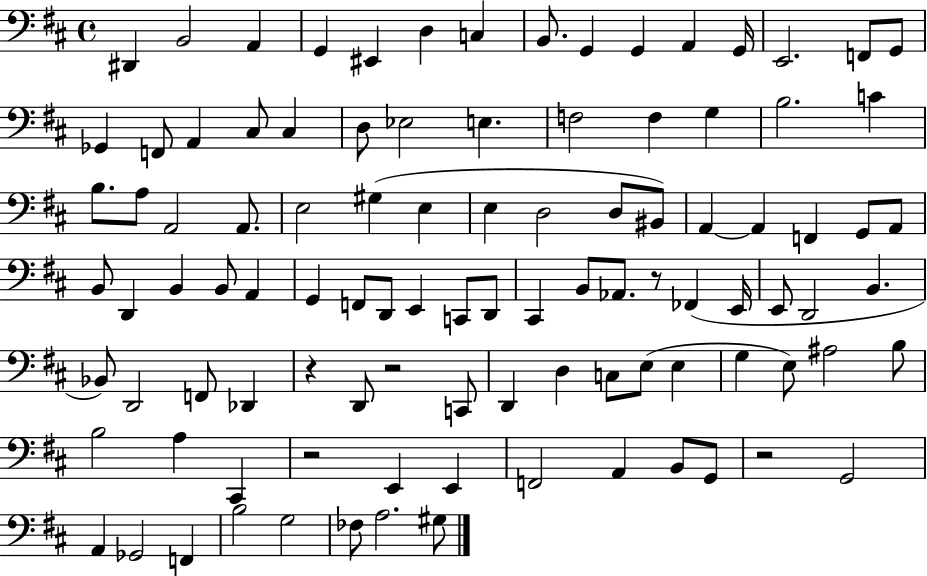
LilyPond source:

{
  \clef bass
  \time 4/4
  \defaultTimeSignature
  \key d \major
  dis,4 b,2 a,4 | g,4 eis,4 d4 c4 | b,8. g,4 g,4 a,4 g,16 | e,2. f,8 g,8 | \break ges,4 f,8 a,4 cis8 cis4 | d8 ees2 e4. | f2 f4 g4 | b2. c'4 | \break b8. a8 a,2 a,8. | e2 gis4( e4 | e4 d2 d8 bis,8) | a,4~ a,4 f,4 g,8 a,8 | \break b,8 d,4 b,4 b,8 a,4 | g,4 f,8 d,8 e,4 c,8 d,8 | cis,4 b,8 aes,8. r8 fes,4( e,16 | e,8 d,2 b,4. | \break bes,8) d,2 f,8 des,4 | r4 d,8 r2 c,8 | d,4 d4 c8 e8( e4 | g4 e8) ais2 b8 | \break b2 a4 cis,4 | r2 e,4 e,4 | f,2 a,4 b,8 g,8 | r2 g,2 | \break a,4 ges,2 f,4 | b2 g2 | fes8 a2. gis8 | \bar "|."
}